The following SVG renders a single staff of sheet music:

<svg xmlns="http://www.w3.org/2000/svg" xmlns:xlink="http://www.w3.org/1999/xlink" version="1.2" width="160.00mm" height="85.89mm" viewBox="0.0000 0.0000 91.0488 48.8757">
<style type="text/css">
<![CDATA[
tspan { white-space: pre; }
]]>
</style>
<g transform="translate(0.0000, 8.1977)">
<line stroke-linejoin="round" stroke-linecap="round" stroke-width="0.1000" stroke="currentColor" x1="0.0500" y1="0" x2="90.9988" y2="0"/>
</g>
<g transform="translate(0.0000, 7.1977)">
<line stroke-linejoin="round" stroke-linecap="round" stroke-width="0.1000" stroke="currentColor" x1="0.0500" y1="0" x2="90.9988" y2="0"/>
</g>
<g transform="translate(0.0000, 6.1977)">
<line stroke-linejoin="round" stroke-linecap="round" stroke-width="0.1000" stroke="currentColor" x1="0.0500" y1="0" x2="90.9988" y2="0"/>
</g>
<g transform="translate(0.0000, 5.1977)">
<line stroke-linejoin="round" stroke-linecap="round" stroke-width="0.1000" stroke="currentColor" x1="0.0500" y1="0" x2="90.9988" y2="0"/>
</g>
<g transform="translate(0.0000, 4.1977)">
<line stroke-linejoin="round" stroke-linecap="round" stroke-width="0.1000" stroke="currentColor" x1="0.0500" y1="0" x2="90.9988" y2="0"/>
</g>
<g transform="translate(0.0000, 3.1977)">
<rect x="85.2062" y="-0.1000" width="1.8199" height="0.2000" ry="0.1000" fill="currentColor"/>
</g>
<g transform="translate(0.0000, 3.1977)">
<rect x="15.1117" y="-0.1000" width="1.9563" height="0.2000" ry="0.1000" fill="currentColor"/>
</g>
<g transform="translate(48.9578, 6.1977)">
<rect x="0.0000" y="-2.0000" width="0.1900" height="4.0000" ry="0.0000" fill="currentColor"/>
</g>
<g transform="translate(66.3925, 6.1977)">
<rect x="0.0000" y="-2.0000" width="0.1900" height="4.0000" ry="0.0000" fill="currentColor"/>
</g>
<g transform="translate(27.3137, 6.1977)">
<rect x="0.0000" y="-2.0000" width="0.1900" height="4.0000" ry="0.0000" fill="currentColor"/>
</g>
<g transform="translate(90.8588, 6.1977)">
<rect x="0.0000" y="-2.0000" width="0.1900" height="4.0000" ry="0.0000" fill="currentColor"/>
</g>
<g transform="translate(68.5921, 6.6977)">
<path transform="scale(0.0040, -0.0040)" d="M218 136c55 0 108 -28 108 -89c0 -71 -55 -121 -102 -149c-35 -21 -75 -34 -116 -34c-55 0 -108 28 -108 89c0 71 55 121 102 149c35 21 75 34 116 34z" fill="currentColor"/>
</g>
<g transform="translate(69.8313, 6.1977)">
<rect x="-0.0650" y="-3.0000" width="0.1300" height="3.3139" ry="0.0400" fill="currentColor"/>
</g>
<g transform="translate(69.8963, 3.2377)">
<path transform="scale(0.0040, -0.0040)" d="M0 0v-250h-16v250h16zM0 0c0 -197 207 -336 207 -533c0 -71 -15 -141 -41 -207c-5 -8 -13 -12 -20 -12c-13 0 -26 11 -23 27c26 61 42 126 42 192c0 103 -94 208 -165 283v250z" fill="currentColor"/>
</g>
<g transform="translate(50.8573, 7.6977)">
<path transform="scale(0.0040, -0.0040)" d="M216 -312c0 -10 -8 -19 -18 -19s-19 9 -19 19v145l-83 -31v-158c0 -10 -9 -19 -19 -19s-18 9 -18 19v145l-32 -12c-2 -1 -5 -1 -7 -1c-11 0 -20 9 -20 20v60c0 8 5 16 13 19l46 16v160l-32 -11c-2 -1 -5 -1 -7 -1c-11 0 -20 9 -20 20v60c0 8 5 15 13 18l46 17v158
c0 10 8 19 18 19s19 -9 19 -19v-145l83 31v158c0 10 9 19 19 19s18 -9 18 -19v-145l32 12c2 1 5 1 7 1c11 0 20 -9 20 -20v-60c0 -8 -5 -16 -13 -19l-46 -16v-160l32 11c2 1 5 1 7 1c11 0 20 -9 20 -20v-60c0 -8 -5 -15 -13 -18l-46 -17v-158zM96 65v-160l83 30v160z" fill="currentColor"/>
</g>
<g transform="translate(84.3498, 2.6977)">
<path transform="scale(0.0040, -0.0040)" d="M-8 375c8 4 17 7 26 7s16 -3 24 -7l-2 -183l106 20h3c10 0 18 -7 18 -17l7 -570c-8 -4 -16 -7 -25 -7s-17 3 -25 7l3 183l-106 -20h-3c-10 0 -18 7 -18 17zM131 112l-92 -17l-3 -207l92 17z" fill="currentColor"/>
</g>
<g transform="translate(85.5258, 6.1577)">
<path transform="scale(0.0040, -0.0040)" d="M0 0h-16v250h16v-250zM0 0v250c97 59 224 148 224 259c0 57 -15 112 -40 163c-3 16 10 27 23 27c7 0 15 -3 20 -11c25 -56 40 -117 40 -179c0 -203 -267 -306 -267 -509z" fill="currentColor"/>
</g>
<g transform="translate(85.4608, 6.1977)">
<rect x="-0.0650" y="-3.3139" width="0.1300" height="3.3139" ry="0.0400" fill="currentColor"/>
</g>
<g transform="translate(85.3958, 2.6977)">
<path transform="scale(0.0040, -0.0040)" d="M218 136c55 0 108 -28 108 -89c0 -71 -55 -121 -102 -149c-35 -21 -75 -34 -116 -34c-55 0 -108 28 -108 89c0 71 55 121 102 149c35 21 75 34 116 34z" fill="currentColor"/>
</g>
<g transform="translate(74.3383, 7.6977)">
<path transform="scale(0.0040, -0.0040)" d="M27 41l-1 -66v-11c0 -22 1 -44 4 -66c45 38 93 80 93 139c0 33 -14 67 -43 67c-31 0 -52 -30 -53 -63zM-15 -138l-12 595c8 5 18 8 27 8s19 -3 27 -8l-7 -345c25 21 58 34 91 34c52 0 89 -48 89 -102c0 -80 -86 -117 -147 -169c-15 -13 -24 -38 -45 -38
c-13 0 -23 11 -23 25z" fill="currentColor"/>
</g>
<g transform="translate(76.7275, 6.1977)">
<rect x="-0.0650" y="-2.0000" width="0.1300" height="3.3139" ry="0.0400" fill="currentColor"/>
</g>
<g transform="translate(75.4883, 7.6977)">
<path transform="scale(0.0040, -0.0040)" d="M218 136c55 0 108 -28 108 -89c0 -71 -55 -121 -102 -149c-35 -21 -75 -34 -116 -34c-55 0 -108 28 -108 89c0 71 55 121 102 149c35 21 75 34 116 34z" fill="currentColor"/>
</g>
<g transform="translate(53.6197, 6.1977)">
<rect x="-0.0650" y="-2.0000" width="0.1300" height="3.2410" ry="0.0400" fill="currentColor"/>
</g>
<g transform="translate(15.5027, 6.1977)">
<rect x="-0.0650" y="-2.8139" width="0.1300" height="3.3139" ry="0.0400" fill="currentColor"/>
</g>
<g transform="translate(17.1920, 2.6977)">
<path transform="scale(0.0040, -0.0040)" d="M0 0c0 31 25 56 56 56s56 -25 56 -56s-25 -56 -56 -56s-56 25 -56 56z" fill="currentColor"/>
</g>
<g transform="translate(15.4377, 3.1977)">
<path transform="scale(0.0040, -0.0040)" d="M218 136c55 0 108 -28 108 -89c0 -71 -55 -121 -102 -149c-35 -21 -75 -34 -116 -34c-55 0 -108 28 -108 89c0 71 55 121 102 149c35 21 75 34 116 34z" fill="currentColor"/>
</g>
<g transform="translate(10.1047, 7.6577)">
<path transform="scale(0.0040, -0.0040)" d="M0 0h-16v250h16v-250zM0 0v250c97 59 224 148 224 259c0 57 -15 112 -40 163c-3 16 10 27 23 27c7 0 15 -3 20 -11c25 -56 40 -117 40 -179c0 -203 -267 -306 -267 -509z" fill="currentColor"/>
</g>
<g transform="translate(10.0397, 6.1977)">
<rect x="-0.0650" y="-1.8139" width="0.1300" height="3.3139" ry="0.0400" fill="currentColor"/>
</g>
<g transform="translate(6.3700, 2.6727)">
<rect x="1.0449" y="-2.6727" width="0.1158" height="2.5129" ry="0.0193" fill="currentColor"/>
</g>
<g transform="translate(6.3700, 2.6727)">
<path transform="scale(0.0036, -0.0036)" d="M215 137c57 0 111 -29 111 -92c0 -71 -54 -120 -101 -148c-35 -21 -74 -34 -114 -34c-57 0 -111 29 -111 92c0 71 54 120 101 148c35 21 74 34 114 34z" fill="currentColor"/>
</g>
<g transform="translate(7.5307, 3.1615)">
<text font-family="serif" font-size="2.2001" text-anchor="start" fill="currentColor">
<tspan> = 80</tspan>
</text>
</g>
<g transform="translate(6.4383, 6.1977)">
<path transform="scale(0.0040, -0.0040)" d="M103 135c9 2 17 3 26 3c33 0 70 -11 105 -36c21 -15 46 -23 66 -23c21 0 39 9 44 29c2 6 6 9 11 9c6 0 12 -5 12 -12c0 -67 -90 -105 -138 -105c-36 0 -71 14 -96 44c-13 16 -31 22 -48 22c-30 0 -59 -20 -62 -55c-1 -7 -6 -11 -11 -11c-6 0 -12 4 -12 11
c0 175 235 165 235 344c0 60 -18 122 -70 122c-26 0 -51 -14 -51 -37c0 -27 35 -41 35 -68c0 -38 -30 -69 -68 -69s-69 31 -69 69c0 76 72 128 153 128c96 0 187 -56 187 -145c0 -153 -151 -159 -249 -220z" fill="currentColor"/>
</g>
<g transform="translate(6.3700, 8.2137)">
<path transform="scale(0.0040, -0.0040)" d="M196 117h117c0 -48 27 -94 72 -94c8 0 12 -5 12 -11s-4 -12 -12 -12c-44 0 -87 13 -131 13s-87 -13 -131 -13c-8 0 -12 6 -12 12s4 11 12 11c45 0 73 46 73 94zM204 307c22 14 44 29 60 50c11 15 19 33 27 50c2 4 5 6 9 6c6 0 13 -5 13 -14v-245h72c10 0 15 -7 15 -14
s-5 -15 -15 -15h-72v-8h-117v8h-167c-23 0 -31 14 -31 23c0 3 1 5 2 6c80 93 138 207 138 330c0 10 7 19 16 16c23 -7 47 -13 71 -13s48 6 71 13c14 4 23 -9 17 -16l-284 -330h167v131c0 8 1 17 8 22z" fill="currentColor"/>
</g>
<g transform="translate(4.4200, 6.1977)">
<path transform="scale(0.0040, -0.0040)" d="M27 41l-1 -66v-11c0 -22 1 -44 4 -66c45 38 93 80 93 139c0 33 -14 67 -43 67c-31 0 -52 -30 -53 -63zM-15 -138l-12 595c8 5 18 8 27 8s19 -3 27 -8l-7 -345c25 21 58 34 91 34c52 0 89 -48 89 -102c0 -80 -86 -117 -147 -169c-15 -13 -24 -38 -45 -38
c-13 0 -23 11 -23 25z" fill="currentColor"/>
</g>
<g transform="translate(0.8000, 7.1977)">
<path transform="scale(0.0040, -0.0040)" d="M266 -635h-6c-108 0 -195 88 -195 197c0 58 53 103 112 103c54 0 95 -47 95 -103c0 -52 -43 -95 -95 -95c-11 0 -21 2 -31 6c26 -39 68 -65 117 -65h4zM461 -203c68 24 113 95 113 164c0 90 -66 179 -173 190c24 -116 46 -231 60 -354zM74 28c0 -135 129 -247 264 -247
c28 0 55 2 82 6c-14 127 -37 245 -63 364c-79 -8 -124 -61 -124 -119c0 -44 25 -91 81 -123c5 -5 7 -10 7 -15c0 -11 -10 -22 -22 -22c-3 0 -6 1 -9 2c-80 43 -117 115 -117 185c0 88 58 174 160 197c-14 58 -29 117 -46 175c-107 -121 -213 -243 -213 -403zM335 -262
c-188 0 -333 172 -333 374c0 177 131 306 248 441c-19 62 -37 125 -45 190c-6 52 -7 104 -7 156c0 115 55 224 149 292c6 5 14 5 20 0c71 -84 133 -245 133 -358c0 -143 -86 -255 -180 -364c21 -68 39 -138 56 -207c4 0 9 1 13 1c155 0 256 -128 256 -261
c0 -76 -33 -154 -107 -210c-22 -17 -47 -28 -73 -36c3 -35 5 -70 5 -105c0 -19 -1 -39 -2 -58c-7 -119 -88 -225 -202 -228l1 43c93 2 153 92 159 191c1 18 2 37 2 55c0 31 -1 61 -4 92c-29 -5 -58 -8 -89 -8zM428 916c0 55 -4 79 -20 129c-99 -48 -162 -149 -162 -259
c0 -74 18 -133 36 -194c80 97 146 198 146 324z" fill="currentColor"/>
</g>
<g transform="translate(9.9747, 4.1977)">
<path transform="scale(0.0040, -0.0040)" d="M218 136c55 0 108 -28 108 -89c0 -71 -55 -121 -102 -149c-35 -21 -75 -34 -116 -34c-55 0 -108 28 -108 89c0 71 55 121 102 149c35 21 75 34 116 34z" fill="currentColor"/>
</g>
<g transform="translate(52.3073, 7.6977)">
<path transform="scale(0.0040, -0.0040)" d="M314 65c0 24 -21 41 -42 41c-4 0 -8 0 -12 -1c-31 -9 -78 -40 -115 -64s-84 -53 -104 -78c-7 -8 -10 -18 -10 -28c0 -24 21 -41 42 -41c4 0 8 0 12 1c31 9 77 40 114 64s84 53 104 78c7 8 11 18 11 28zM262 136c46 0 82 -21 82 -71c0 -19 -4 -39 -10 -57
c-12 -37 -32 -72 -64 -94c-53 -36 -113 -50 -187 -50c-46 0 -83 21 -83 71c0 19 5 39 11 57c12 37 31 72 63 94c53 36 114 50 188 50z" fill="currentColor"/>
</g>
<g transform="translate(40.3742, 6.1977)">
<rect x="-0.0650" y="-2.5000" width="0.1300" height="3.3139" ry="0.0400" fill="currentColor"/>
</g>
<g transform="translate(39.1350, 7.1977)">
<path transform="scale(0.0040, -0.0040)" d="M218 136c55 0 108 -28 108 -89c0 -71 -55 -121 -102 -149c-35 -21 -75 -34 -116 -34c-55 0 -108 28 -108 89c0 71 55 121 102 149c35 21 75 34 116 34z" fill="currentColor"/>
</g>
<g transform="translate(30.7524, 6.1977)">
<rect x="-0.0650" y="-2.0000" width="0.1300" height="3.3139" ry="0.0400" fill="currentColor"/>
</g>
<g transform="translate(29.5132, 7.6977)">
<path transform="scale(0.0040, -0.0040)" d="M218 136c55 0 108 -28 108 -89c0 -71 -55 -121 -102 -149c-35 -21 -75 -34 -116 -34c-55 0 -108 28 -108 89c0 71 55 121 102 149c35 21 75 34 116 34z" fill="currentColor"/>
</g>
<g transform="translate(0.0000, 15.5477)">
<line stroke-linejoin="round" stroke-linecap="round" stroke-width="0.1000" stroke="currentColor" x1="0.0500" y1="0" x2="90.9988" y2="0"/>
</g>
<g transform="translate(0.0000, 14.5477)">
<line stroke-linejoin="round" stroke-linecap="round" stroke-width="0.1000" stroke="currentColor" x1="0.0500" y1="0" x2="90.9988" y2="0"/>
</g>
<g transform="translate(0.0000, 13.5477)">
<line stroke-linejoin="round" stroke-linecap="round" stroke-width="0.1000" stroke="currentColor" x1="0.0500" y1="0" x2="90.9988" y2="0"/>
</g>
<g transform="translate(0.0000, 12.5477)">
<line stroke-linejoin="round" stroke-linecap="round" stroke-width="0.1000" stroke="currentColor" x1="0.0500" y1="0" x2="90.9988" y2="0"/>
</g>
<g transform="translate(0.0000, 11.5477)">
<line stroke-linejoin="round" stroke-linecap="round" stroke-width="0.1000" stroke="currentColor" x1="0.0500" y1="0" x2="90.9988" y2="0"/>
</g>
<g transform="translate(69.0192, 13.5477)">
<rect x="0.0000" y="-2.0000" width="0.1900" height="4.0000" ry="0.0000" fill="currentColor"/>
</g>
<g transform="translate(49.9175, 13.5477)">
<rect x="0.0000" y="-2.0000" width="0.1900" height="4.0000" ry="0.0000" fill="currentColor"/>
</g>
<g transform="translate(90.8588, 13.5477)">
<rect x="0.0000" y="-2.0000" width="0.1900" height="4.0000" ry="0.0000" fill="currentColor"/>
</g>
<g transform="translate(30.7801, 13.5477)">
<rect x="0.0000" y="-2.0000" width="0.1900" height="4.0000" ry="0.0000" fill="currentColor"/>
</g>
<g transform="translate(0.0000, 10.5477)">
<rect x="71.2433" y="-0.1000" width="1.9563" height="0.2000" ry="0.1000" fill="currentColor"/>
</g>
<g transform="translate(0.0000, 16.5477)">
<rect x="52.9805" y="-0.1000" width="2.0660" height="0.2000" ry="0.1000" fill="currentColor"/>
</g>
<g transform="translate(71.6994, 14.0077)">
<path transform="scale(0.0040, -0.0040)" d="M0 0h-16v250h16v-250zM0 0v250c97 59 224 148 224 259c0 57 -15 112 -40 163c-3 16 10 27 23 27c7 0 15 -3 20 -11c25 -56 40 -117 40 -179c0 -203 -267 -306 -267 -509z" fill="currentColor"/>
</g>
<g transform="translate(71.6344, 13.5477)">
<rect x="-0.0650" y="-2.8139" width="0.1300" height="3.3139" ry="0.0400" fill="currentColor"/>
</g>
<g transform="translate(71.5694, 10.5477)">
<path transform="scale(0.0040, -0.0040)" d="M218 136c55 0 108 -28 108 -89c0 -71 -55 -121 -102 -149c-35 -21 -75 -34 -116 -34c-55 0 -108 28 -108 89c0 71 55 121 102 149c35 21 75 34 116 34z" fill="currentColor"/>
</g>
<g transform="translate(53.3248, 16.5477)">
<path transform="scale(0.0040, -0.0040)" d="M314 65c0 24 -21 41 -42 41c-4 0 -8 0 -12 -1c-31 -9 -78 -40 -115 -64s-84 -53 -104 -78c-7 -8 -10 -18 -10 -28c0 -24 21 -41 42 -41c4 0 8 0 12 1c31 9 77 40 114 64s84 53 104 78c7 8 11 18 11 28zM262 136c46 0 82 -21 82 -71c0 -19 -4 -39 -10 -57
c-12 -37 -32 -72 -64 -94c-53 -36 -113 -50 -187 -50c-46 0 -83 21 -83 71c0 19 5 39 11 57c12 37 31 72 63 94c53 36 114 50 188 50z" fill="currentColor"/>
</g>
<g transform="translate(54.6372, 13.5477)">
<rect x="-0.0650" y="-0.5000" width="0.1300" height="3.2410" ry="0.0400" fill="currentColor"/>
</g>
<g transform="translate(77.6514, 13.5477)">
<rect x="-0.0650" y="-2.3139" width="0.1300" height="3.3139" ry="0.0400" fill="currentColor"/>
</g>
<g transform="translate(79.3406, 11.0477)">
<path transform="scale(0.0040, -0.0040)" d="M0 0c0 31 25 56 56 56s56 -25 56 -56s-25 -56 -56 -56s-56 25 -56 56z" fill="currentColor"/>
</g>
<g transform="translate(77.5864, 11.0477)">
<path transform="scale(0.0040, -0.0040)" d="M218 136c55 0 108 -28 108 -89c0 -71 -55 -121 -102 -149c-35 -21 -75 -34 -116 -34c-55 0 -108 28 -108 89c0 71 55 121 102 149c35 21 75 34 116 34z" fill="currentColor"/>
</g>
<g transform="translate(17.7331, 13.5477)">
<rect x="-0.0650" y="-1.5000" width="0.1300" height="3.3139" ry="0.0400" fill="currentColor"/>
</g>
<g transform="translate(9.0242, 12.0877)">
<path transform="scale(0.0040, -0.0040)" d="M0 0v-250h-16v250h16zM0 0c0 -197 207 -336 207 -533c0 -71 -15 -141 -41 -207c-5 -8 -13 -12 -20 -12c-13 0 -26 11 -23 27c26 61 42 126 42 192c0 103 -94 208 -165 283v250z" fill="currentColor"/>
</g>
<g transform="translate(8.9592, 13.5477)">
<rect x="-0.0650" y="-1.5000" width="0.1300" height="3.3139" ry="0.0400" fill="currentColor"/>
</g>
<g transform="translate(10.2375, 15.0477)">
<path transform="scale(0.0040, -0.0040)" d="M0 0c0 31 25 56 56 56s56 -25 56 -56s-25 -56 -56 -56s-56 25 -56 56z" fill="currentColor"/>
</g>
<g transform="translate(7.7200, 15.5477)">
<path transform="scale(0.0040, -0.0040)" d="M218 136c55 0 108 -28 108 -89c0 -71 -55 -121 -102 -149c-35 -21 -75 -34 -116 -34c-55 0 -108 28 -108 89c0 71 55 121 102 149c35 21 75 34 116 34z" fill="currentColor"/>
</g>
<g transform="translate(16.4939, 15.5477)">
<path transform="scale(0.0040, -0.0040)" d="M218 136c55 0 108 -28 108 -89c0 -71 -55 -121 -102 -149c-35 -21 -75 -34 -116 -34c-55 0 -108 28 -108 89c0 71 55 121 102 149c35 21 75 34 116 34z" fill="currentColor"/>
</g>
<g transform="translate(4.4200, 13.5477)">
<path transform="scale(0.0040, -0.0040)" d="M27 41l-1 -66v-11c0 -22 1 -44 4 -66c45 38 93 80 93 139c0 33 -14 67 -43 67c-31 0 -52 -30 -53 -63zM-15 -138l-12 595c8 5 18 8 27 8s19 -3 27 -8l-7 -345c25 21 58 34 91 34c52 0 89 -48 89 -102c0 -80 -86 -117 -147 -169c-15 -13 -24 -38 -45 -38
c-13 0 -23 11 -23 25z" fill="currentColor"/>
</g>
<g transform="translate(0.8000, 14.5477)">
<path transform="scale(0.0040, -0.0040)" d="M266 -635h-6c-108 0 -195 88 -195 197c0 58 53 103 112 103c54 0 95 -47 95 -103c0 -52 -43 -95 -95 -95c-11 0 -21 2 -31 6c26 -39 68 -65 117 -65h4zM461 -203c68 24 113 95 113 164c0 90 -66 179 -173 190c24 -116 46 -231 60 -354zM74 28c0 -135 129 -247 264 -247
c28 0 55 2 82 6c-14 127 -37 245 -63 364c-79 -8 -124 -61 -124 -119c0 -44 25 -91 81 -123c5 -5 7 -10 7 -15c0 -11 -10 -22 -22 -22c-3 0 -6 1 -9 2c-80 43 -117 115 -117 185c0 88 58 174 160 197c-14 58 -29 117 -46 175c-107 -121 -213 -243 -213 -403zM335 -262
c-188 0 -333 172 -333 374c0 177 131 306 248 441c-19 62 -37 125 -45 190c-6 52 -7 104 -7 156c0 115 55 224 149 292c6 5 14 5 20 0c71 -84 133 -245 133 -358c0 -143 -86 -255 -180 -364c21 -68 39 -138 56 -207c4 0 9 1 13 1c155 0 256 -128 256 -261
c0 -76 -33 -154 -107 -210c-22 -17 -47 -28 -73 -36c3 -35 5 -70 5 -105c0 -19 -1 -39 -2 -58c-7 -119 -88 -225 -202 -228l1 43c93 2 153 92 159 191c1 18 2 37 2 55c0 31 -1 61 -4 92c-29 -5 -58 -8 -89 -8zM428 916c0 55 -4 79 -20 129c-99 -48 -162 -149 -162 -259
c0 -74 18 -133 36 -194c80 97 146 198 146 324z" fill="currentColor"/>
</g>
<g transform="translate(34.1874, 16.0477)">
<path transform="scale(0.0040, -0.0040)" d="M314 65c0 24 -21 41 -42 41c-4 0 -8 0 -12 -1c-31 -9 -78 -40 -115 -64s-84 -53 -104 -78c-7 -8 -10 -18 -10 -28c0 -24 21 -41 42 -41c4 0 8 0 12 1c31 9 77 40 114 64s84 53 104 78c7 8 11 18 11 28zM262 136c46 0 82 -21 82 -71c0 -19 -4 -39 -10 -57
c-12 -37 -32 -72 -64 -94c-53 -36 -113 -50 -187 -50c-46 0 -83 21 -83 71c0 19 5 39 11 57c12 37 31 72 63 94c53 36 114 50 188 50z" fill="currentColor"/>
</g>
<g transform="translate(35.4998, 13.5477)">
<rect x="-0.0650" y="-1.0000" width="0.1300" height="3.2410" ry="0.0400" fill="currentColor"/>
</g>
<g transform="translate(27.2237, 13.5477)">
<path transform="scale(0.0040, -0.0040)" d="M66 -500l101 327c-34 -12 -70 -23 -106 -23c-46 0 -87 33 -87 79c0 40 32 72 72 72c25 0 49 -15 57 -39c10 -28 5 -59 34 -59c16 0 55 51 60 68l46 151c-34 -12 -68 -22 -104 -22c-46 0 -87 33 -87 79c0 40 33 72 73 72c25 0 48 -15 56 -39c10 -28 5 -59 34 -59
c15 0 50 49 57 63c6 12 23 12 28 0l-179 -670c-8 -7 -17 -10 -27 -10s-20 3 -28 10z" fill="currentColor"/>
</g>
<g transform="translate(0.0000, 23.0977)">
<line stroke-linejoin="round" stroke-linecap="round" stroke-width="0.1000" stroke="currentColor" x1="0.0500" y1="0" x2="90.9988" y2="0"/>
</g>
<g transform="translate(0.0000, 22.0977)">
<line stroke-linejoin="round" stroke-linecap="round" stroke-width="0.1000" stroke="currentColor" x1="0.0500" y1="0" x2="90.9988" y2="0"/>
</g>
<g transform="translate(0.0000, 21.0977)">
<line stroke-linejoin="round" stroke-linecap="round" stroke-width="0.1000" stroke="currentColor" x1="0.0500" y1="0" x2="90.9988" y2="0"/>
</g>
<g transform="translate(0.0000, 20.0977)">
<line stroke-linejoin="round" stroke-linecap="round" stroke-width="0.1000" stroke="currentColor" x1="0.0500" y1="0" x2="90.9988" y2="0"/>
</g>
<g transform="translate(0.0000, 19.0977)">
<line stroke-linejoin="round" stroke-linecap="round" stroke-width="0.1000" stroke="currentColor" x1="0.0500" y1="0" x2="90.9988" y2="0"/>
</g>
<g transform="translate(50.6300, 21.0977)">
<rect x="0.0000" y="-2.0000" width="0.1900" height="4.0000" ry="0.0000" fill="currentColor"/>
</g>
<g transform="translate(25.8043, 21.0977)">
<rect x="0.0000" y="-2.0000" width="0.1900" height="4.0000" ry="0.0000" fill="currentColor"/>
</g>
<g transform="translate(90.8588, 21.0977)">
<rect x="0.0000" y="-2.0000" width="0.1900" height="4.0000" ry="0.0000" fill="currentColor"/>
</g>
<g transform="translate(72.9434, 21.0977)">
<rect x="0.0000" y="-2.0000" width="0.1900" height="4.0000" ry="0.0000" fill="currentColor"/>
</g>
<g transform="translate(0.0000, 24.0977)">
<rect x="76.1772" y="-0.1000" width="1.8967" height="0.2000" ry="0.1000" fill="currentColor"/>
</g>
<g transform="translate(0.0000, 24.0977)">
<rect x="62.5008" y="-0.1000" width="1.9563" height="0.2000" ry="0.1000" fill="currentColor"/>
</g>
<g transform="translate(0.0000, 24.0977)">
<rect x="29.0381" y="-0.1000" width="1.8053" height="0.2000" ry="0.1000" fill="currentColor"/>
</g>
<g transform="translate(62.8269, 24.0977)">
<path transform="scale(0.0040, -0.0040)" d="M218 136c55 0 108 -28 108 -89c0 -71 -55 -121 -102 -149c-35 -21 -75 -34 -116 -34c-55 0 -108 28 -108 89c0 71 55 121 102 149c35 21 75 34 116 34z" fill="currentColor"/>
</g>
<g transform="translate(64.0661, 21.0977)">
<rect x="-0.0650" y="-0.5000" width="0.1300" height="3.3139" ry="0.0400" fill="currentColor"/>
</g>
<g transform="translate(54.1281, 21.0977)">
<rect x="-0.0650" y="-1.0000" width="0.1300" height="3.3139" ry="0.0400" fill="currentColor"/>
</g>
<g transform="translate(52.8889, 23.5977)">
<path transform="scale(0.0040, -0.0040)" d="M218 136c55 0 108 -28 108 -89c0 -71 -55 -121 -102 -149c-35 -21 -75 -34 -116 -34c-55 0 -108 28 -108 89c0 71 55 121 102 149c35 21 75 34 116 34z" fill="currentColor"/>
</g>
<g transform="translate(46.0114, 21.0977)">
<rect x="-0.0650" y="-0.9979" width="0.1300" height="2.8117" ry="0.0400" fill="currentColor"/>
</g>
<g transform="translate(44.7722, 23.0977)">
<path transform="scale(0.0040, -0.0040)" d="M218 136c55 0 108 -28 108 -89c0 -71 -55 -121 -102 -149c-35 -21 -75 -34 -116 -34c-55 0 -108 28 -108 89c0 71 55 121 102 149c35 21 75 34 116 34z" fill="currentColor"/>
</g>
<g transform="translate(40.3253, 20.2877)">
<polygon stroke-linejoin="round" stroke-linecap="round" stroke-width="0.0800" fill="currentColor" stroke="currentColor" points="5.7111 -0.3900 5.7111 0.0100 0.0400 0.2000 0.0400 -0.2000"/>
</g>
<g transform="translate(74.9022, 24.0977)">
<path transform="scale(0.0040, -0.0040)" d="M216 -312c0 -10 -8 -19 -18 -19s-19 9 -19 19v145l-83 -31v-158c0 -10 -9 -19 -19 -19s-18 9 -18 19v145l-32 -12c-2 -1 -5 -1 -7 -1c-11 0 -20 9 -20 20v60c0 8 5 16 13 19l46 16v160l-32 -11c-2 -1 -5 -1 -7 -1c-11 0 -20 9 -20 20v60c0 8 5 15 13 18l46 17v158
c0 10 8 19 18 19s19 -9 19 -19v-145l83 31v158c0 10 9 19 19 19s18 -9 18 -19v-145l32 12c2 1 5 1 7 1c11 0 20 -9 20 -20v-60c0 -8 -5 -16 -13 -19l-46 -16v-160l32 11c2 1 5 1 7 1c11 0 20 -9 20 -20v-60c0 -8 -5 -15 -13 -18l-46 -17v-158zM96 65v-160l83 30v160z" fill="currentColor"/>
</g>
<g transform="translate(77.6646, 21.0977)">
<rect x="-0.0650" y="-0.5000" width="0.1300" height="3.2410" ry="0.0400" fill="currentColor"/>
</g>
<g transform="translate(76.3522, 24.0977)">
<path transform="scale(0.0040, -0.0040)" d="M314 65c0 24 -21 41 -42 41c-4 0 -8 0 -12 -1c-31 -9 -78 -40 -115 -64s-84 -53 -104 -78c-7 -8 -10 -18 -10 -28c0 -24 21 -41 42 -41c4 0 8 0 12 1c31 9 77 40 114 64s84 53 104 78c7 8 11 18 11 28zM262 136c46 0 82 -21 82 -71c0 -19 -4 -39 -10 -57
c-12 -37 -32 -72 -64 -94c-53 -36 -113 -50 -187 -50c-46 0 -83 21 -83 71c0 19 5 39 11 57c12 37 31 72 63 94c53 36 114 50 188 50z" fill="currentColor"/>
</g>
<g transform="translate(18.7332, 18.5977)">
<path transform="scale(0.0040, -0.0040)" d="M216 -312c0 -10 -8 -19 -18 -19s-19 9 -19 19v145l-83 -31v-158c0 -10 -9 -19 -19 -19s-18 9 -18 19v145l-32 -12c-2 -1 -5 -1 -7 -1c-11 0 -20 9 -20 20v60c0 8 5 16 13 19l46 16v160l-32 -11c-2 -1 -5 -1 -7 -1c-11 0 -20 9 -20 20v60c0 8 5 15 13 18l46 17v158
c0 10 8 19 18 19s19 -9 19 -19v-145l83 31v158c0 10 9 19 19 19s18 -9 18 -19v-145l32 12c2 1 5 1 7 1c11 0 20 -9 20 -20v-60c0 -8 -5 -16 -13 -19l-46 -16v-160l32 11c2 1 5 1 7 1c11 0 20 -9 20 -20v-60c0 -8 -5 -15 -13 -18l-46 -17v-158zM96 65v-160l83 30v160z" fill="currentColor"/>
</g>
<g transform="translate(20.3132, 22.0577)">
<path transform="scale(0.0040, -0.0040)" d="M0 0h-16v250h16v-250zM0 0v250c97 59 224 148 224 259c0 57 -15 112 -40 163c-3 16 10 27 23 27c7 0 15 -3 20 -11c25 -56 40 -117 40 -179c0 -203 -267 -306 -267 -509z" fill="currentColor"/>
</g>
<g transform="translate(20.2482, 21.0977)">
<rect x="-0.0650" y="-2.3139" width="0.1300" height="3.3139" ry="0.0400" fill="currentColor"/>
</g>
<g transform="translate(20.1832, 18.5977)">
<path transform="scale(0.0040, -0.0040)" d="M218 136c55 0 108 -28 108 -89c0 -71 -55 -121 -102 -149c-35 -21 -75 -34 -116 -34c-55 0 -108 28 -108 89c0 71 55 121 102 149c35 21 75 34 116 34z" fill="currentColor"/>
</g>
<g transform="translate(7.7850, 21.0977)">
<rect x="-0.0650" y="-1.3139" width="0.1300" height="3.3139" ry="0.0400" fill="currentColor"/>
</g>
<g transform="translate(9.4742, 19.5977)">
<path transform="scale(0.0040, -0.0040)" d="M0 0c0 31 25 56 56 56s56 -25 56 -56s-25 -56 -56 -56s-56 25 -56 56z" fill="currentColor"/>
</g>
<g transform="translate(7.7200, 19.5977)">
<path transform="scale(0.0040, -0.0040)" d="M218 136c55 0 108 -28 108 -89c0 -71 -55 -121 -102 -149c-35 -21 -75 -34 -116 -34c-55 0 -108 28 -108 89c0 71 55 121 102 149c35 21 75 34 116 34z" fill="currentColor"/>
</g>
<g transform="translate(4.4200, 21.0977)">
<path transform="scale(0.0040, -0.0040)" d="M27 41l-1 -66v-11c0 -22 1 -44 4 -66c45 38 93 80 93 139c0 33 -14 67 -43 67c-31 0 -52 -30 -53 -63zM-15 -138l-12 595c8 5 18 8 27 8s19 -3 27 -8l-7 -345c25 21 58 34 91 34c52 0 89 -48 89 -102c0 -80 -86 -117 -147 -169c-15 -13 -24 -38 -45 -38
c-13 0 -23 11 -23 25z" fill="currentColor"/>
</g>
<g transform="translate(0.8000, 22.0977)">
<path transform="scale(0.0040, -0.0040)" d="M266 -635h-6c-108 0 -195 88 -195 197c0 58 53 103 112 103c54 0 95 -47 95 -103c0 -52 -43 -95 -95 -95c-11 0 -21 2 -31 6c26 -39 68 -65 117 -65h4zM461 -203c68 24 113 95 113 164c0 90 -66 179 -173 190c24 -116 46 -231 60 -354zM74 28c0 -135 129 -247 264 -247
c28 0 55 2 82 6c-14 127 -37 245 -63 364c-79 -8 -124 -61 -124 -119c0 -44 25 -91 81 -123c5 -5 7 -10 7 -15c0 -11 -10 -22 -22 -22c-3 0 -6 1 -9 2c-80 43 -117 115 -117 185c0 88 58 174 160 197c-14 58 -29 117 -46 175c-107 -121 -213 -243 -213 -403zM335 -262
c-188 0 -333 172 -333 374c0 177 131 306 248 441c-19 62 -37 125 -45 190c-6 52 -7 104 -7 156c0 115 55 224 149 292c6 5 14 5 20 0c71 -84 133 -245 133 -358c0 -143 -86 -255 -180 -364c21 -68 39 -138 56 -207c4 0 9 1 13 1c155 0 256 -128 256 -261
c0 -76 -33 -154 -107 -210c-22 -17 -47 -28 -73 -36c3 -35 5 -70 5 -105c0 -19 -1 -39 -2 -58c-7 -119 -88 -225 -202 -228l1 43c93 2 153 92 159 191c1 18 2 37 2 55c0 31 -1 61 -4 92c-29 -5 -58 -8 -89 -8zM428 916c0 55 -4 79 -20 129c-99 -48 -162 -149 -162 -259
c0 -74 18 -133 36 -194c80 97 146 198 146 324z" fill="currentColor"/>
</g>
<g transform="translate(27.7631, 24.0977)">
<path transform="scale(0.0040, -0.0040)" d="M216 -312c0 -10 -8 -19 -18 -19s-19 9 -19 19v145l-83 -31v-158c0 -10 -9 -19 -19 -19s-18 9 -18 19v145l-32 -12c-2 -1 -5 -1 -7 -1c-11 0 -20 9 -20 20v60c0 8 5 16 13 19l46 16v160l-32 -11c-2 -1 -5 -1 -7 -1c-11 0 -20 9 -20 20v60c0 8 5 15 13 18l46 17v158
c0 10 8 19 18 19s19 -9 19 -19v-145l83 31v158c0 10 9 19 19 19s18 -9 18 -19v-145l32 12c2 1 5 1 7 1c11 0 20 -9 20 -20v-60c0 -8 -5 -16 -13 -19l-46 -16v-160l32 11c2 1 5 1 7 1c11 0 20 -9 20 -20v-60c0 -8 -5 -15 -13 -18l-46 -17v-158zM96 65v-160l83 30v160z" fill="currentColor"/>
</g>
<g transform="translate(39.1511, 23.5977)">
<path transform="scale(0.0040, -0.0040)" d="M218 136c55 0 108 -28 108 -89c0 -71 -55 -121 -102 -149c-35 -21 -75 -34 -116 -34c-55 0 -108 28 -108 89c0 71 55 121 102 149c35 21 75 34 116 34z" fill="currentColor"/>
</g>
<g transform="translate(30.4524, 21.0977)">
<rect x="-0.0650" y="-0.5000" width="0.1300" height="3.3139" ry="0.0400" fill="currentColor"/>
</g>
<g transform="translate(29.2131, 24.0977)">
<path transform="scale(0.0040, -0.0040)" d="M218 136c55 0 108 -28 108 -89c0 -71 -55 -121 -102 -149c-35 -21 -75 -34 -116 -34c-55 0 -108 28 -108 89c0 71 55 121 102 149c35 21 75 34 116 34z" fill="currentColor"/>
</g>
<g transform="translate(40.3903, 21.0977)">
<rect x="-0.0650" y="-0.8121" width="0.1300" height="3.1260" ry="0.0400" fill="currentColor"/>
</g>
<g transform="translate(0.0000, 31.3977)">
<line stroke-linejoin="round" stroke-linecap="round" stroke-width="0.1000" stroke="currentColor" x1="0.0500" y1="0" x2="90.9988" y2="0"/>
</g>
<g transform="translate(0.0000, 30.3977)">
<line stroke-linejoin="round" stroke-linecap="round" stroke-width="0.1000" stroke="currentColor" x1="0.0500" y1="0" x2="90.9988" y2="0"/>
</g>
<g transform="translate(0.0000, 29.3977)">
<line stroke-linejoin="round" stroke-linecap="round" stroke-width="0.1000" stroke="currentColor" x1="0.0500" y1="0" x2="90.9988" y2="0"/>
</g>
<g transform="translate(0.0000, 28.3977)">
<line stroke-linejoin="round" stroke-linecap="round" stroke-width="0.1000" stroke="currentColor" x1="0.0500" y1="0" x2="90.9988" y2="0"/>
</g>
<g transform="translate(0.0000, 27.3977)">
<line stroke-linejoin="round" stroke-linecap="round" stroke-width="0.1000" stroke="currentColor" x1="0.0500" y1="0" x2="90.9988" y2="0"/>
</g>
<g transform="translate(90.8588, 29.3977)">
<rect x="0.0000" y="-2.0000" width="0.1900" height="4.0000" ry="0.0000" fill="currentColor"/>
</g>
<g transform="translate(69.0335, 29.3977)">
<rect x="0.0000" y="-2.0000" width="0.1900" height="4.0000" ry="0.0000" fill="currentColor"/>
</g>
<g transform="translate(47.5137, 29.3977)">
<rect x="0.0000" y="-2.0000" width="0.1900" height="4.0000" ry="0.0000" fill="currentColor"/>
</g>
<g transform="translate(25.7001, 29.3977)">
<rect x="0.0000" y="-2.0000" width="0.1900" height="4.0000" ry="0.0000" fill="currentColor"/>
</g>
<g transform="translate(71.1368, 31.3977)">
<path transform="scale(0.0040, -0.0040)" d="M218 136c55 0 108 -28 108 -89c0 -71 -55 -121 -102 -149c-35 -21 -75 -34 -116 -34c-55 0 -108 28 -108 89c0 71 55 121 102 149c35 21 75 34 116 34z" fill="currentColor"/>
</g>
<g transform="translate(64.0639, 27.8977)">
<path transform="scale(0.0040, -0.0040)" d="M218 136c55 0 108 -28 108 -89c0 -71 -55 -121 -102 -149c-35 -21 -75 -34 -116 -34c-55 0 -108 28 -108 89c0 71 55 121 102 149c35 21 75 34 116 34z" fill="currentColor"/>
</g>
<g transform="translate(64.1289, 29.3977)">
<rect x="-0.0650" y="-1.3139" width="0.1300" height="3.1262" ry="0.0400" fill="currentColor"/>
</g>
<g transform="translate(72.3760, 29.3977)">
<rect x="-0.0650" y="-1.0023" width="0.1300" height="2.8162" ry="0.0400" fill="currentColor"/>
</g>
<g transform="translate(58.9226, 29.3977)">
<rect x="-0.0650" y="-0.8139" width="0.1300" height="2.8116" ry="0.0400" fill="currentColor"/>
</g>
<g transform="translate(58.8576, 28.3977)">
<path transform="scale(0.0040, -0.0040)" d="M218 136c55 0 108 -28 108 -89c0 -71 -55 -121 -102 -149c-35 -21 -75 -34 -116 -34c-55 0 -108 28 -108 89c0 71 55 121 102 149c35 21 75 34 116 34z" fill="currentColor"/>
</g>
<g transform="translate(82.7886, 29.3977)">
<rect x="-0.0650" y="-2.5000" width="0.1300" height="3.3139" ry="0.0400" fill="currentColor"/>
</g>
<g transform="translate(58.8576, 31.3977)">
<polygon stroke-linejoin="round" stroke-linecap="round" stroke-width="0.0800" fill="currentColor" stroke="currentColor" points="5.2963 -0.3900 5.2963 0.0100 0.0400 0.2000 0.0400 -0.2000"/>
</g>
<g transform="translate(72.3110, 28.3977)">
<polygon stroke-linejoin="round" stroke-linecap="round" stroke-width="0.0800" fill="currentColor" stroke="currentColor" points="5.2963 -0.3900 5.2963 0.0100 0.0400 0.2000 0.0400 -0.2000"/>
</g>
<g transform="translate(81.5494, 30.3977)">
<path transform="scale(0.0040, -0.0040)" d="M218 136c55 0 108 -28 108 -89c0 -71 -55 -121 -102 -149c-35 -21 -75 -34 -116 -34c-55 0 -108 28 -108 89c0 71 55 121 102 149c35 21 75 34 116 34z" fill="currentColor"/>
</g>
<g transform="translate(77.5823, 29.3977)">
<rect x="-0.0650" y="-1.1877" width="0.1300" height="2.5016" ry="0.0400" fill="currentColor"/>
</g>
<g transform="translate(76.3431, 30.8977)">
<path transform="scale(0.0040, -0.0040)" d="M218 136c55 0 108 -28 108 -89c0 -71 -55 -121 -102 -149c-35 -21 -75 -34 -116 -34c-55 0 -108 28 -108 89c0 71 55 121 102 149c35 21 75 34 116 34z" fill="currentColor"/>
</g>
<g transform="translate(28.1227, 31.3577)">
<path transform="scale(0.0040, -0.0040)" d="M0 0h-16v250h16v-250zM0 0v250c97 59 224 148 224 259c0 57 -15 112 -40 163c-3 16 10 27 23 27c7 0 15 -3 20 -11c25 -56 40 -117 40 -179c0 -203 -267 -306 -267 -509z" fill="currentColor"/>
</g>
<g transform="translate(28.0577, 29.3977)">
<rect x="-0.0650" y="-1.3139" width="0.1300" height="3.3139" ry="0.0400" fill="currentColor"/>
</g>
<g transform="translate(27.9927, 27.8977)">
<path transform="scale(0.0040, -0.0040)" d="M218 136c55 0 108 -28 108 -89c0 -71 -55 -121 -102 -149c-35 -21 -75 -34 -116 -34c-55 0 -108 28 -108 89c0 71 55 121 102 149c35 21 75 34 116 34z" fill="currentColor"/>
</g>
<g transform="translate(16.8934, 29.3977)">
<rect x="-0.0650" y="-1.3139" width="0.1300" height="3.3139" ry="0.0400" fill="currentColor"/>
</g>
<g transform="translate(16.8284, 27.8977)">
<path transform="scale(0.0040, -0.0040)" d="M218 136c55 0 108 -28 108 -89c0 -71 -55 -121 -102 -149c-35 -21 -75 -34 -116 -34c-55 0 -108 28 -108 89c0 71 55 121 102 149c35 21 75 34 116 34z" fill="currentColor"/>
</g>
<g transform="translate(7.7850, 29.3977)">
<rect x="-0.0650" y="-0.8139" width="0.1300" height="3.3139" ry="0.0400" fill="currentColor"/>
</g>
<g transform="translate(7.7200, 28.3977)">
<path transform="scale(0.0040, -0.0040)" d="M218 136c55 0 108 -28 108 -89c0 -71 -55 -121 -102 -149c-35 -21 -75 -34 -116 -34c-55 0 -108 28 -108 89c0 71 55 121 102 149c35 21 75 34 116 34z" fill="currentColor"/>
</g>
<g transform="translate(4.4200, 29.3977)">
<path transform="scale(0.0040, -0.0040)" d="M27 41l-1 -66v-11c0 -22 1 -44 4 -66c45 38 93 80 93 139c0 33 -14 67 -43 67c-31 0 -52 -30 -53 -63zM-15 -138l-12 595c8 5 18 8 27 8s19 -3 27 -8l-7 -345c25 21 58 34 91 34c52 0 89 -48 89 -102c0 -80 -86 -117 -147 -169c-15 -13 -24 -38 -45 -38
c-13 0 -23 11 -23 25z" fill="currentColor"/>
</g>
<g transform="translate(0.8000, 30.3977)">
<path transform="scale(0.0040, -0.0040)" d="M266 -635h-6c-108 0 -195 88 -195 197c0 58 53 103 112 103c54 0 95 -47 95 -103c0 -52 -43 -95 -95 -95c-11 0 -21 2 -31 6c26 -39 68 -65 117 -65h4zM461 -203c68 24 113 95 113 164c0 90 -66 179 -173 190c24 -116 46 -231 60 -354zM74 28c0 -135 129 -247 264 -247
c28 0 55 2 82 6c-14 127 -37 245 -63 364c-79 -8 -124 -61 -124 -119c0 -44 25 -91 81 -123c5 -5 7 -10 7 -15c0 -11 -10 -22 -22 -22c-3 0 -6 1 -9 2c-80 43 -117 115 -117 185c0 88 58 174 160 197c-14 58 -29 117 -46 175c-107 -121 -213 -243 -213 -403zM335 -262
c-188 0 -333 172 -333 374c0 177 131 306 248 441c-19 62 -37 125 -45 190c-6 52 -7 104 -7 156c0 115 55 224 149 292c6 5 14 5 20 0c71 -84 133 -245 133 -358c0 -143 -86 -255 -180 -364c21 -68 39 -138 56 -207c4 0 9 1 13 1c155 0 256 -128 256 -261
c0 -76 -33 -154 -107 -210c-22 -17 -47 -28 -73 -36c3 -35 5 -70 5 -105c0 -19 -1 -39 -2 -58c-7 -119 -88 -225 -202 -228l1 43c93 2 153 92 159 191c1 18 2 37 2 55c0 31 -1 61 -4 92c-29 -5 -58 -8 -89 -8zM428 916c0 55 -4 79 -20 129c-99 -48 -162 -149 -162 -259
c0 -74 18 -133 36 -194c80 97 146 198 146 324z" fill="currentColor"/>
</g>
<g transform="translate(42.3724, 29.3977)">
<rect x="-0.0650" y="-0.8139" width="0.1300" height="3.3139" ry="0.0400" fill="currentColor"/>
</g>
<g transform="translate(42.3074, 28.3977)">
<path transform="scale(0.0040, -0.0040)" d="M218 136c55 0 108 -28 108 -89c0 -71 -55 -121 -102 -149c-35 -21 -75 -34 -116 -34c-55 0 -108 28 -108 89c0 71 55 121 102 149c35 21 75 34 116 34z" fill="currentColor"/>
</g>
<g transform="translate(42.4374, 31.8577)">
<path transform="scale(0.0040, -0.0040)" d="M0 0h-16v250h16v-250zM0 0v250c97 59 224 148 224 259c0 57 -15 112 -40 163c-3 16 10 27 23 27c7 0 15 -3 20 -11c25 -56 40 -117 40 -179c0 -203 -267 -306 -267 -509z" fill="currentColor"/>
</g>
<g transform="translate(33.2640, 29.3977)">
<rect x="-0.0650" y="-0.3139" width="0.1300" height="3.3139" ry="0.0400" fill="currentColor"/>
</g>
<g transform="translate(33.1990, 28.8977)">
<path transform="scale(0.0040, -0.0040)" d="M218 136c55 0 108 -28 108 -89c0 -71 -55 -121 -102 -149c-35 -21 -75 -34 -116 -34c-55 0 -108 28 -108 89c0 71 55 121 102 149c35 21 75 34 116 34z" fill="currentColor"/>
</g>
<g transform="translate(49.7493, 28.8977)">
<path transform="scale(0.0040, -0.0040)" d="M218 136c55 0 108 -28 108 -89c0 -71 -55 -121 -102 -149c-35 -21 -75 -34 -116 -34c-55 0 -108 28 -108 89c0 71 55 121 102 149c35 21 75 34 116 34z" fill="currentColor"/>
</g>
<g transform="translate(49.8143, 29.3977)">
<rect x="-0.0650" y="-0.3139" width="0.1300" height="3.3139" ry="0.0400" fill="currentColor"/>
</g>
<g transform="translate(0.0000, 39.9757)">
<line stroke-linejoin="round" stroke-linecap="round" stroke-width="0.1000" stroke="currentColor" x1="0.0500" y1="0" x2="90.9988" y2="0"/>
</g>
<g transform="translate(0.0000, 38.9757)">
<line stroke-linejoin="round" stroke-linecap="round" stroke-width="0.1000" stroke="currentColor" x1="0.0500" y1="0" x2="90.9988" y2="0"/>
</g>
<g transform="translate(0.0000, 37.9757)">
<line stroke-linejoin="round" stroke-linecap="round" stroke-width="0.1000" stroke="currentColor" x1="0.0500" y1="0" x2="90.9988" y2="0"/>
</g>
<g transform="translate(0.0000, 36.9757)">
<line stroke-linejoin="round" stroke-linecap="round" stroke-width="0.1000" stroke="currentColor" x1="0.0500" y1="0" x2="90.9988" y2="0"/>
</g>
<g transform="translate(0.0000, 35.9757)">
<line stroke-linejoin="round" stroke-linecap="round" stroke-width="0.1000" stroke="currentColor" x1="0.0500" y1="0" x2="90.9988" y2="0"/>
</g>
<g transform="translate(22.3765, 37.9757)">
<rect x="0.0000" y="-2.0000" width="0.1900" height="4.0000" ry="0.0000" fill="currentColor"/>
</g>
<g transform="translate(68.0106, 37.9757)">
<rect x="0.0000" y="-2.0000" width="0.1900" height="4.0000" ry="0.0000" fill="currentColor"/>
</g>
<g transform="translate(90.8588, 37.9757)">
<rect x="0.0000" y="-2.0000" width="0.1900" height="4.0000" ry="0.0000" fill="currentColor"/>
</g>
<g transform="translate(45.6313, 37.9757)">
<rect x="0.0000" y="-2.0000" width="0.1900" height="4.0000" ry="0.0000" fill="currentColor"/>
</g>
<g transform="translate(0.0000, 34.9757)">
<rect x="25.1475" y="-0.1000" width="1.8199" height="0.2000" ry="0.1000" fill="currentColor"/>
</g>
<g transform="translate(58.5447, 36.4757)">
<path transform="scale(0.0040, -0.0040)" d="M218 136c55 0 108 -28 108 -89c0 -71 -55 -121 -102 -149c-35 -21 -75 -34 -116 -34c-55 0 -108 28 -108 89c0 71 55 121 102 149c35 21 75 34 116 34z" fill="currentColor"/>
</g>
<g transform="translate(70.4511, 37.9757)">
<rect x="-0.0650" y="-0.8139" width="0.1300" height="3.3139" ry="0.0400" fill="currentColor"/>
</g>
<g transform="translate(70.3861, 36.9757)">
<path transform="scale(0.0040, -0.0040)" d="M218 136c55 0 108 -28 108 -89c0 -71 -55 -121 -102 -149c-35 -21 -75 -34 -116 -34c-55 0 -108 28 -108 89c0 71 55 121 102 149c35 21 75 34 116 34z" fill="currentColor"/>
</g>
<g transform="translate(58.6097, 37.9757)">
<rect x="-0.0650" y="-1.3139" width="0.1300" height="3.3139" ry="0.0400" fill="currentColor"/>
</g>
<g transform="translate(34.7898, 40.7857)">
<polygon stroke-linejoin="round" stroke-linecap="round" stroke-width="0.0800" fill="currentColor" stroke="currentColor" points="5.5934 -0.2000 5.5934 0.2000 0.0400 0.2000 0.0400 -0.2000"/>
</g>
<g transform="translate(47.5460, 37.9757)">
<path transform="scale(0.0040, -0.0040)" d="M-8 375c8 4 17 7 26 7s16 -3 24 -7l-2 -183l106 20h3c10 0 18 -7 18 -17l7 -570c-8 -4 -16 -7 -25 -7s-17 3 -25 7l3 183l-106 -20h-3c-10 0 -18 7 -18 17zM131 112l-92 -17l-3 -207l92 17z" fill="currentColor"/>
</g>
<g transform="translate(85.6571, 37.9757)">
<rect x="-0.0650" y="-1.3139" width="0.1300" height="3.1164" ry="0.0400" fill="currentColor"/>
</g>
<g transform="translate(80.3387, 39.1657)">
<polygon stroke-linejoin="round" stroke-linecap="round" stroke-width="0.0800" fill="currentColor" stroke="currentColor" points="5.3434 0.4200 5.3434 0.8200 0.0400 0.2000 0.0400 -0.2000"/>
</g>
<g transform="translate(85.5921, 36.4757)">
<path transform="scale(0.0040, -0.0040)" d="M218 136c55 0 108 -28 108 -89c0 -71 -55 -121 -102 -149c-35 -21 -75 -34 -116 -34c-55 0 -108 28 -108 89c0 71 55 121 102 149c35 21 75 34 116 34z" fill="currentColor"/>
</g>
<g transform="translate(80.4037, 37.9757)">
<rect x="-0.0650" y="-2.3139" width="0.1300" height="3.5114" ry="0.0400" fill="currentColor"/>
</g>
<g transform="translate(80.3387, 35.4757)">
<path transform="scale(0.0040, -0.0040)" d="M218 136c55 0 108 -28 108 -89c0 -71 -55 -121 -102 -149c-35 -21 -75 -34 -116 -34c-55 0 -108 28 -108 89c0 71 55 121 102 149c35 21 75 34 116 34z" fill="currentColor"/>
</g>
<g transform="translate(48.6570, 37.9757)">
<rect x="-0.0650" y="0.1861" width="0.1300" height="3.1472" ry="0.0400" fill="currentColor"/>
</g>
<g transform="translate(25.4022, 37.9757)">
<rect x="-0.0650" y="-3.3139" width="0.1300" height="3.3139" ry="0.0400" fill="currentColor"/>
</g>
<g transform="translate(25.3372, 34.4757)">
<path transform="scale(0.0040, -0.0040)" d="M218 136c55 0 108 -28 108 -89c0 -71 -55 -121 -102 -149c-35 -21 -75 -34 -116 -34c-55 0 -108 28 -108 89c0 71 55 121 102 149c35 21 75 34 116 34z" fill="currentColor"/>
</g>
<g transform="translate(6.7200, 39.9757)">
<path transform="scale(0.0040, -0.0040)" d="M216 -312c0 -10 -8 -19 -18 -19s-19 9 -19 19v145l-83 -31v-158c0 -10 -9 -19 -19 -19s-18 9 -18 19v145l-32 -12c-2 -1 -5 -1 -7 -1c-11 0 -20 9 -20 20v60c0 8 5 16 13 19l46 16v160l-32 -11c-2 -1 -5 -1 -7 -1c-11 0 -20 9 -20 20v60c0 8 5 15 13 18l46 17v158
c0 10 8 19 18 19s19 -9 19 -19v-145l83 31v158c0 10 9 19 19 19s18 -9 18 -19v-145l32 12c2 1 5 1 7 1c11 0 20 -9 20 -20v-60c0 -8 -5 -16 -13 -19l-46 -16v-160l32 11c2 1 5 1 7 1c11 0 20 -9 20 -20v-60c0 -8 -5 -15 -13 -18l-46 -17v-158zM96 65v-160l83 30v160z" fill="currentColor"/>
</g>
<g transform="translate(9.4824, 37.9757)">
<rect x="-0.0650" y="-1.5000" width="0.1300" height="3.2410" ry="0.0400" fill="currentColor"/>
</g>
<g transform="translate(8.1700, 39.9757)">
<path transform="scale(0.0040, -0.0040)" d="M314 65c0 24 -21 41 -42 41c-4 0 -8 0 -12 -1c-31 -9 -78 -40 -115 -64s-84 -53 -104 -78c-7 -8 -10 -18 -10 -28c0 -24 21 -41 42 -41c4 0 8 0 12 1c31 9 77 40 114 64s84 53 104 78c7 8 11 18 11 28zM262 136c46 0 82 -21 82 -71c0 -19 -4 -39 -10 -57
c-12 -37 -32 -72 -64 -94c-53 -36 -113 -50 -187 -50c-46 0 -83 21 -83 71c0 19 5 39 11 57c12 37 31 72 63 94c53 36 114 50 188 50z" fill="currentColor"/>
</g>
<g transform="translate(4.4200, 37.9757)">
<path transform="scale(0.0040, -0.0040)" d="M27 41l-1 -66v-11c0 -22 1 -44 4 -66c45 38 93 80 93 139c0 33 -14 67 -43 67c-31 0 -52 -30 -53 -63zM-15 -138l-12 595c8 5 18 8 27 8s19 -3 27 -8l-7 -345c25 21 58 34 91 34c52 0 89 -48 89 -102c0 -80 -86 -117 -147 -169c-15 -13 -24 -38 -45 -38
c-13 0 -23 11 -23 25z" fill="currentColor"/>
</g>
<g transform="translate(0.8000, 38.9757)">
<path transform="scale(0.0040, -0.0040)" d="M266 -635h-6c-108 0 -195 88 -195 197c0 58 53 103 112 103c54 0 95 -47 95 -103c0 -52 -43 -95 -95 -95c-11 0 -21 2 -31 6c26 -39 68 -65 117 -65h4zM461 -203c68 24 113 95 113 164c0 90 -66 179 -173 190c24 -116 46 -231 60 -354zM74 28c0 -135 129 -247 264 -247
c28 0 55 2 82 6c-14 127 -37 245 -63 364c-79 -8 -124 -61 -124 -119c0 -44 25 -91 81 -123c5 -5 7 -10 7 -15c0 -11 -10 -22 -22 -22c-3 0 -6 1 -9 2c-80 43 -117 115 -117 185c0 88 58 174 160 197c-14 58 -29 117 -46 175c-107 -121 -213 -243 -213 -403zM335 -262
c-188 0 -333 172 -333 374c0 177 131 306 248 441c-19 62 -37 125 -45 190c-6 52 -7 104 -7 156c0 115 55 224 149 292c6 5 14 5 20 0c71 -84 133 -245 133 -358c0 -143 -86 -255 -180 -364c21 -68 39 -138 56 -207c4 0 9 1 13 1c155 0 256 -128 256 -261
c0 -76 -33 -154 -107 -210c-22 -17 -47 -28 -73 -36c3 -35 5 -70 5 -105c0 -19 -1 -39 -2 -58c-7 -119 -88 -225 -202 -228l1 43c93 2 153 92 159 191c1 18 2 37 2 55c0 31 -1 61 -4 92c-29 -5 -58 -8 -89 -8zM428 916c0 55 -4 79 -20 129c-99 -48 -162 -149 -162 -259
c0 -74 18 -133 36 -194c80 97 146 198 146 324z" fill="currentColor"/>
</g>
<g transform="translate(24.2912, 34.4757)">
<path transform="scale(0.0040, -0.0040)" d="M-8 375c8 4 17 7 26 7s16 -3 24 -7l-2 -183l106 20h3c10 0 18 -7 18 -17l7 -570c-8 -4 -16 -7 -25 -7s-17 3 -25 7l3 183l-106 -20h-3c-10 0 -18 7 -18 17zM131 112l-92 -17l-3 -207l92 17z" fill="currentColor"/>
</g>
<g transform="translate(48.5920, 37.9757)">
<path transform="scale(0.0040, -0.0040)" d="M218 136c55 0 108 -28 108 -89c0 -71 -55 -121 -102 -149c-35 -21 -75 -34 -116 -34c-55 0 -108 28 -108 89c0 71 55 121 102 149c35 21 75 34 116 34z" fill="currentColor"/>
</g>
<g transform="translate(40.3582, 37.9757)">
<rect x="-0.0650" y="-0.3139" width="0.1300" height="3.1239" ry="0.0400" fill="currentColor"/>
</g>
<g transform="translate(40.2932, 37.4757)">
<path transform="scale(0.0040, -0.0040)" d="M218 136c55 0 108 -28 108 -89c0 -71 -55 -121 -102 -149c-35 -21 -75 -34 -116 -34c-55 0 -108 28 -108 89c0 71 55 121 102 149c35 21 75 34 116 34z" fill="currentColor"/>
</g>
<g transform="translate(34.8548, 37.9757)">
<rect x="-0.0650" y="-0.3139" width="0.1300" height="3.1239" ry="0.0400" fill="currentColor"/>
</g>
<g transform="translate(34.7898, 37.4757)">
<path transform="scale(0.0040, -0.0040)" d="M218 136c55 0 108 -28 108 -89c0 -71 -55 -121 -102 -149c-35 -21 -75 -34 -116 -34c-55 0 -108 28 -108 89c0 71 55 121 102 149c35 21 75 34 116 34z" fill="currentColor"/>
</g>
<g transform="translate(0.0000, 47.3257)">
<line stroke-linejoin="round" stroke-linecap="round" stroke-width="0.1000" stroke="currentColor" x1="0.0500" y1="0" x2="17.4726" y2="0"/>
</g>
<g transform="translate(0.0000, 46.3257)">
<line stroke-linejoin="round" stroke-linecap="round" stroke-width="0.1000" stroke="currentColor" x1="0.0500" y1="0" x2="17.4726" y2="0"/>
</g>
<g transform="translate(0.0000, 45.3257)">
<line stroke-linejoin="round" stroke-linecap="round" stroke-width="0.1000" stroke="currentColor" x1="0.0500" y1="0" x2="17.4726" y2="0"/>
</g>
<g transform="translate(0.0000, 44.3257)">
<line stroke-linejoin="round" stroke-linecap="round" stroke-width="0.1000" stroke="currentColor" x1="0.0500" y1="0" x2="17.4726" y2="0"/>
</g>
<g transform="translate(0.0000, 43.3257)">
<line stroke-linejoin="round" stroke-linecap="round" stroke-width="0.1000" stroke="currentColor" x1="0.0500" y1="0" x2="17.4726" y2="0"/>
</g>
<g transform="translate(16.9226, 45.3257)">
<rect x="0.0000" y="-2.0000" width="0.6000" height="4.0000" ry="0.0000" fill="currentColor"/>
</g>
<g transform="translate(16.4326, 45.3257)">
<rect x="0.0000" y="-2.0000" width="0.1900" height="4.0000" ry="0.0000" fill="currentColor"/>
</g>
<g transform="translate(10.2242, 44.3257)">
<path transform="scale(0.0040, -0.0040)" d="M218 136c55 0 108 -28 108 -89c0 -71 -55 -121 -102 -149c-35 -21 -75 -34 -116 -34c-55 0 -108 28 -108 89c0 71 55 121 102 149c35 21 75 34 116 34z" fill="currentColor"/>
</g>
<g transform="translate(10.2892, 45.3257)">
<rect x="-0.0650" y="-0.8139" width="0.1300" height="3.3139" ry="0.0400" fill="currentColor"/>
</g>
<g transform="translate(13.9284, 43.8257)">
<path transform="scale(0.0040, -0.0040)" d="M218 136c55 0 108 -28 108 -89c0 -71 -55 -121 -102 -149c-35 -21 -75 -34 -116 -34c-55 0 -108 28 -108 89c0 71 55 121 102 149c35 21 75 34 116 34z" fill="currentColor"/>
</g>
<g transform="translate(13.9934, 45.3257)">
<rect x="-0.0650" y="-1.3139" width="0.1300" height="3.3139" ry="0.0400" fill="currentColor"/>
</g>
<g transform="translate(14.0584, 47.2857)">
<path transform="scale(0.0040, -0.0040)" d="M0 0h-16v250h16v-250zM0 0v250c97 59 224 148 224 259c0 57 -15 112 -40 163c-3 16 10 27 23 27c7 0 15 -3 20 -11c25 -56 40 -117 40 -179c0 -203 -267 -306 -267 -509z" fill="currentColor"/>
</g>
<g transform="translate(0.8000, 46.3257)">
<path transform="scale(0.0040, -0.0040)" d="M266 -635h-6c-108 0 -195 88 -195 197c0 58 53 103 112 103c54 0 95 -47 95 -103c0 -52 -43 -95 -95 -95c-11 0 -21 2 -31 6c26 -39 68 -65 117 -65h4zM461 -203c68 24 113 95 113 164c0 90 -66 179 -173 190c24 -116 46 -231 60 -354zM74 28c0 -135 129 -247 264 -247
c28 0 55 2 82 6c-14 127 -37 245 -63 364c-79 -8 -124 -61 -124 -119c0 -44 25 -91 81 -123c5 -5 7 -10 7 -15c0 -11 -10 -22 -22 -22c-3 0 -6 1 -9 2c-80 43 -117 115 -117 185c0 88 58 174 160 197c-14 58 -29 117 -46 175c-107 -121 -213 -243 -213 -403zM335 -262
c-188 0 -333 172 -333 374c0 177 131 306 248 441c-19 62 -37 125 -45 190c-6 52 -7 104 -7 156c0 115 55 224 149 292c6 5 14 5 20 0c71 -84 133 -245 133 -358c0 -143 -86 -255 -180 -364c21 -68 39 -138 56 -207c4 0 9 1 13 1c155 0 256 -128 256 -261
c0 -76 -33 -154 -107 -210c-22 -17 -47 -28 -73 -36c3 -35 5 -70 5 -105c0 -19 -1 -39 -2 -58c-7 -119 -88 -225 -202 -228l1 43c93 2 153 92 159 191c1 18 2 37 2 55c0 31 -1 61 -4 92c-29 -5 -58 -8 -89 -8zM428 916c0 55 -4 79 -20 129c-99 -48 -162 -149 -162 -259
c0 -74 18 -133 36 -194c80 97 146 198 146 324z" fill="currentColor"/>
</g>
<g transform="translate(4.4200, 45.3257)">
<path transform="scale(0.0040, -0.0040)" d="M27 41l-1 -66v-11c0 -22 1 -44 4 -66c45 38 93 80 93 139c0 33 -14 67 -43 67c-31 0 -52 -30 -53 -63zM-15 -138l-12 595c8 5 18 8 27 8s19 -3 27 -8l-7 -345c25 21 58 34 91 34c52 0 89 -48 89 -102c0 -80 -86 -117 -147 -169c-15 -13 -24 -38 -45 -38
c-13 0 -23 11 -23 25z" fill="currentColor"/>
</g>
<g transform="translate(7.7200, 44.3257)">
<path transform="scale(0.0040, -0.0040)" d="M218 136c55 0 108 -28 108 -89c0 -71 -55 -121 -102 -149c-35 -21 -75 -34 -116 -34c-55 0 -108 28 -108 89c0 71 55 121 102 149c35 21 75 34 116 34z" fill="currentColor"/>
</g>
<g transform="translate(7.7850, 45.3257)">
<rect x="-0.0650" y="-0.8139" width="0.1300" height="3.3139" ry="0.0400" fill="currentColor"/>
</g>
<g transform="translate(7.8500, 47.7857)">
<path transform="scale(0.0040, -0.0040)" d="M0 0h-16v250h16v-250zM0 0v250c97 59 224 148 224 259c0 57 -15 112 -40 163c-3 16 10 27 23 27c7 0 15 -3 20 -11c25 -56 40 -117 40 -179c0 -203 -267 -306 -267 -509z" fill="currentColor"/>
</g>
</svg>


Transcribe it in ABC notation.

X:1
T:
M:2/4
L:1/8
Q:1/4=80
K:F
f a3 | F2 G2 | ^F4 | A _F2 =b |
E3/2 E2 z/2 | D4 | C4 | a g3 |
e3 ^g | ^C2 D E | D2 C2 | ^C4 |
d2 e2 | e c2 d | c2 d e | E F G2 |
^E4 | =b2 c c | =B2 e2 | d2 g e |
d d2 e |]